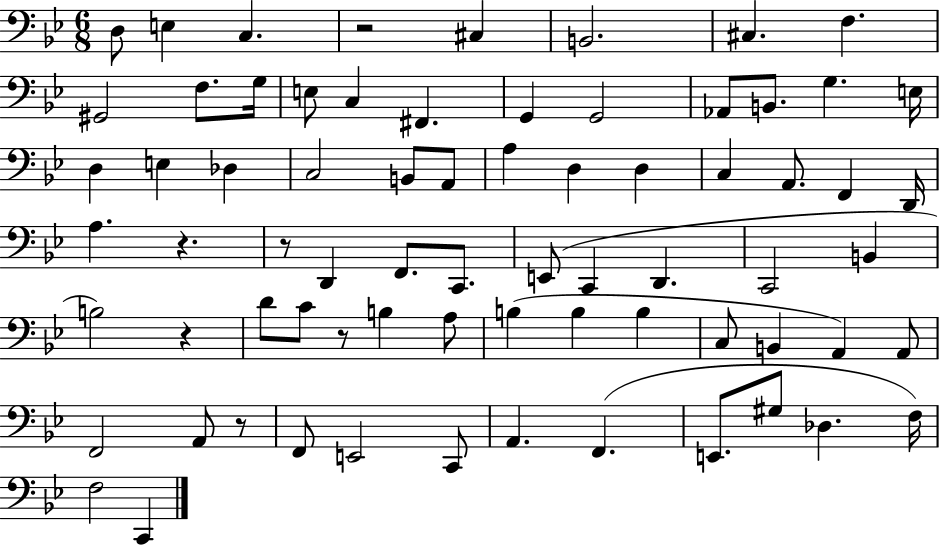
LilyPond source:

{
  \clef bass
  \numericTimeSignature
  \time 6/8
  \key bes \major
  d8 e4 c4. | r2 cis4 | b,2. | cis4. f4. | \break gis,2 f8. g16 | e8 c4 fis,4. | g,4 g,2 | aes,8 b,8. g4. e16 | \break d4 e4 des4 | c2 b,8 a,8 | a4 d4 d4 | c4 a,8. f,4 d,16 | \break a4. r4. | r8 d,4 f,8. c,8. | e,8( c,4 d,4. | c,2 b,4 | \break b2) r4 | d'8 c'8 r8 b4 a8 | b4( b4 b4 | c8 b,4 a,4) a,8 | \break f,2 a,8 r8 | f,8 e,2 c,8 | a,4. f,4.( | e,8. gis8 des4. f16) | \break f2 c,4 | \bar "|."
}